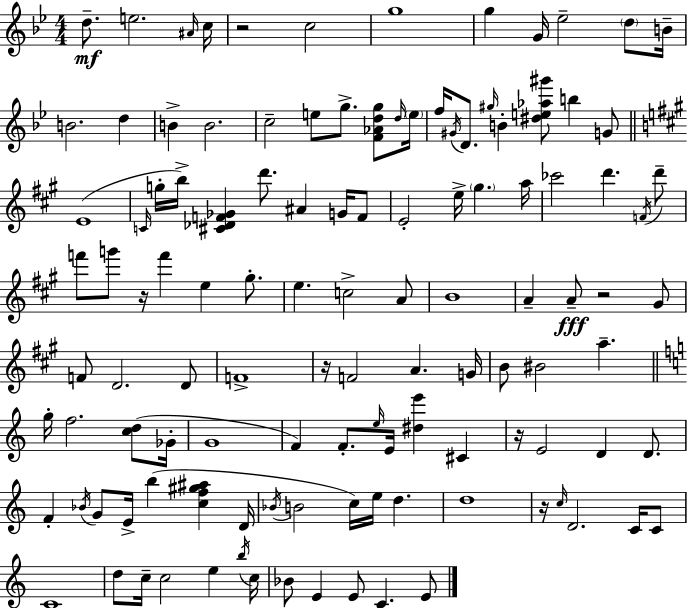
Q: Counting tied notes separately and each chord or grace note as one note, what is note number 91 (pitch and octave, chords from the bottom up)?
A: B4